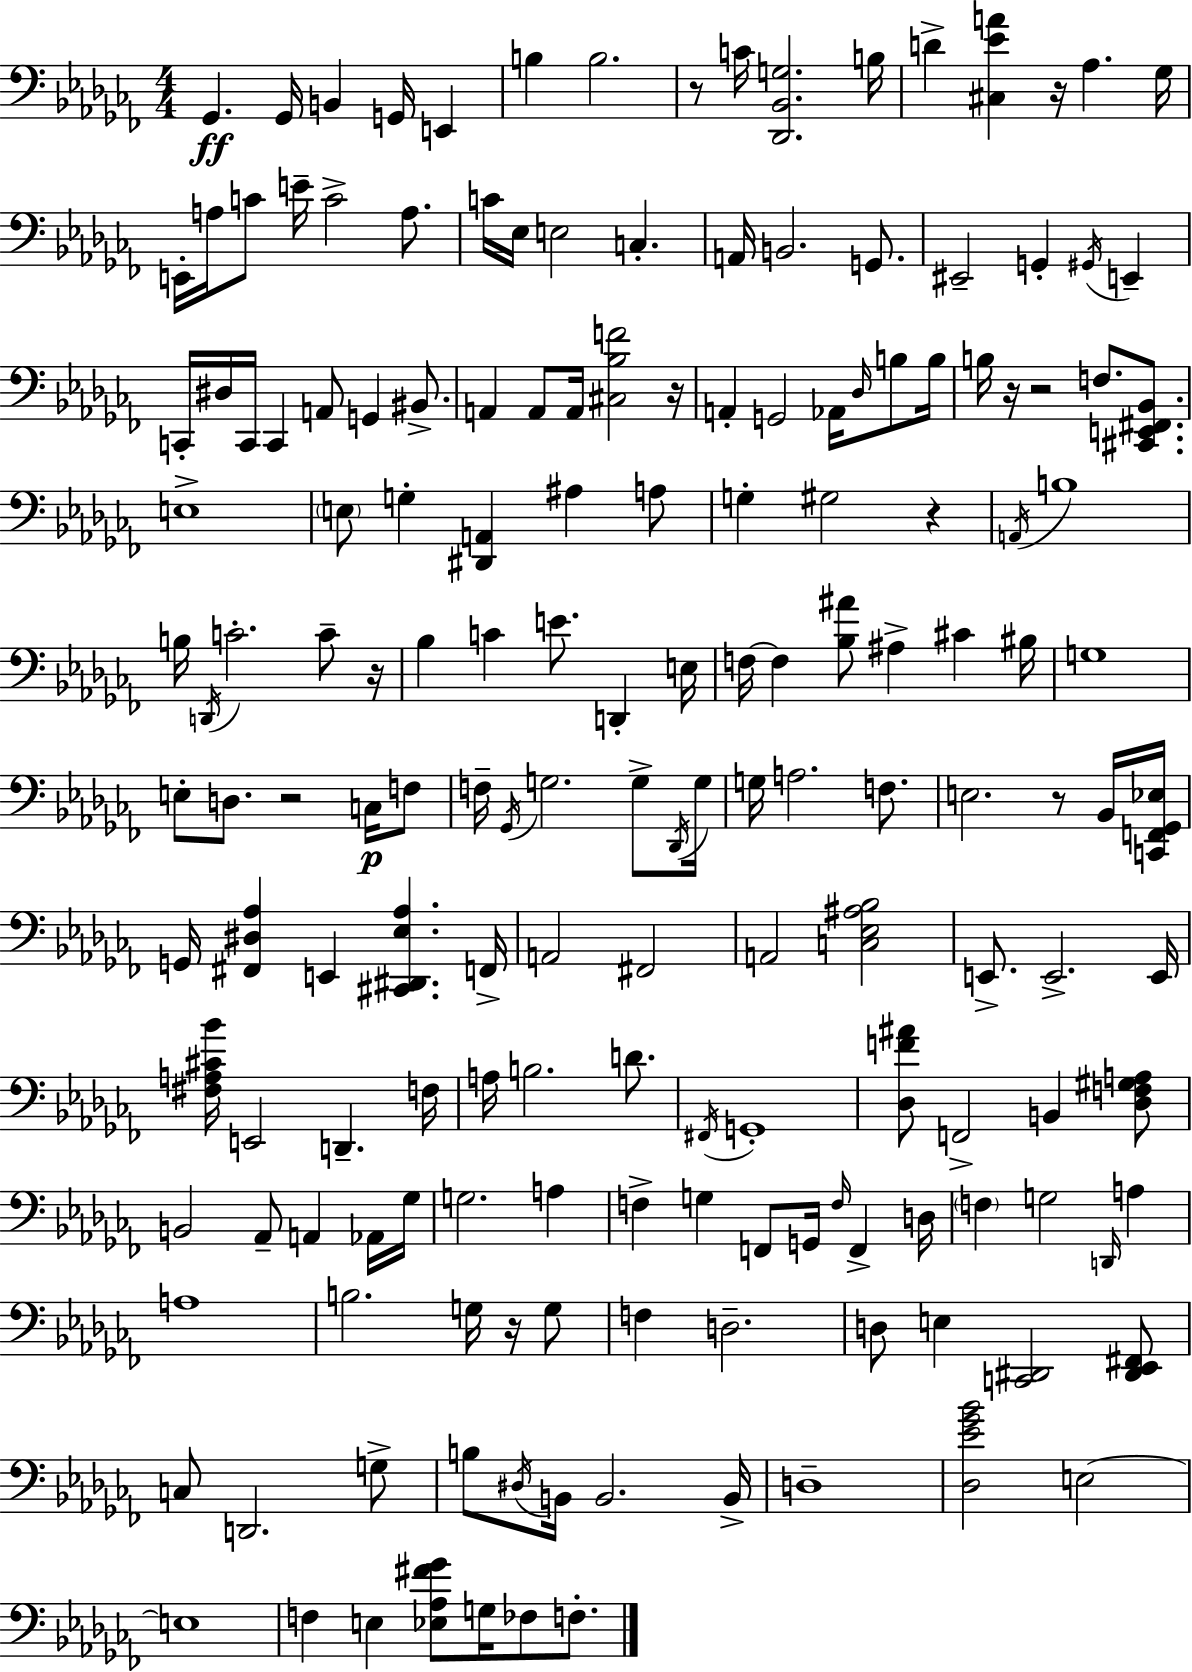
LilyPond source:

{
  \clef bass
  \numericTimeSignature
  \time 4/4
  \key aes \minor
  ges,4.\ff ges,16 b,4 g,16 e,4 | b4 b2. | r8 c'16 <des, bes, g>2. b16 | d'4-> <cis ees' a'>4 r16 aes4. ges16 | \break e,16-. a16 c'8 e'16-- c'2-> a8. | c'16 ees16 e2 c4.-. | a,16 b,2. g,8. | eis,2-- g,4-. \acciaccatura { gis,16 } e,4-- | \break c,16-. dis16 c,16 c,4 a,8 g,4 bis,8.-> | a,4 a,8 a,16 <cis bes f'>2 r16 | a,4-. g,2 aes,16 \grace { des16 } b8 b16 | b16 r16 r2 f8. <cis, e, fis, bes,>8. | \break e1-> | \parenthesize e8 g4-. <dis, a,>4 ais4 a8 | g4-. gis2 r4 | \acciaccatura { a,16 } b1 | \break b16 \acciaccatura { d,16 } c'2.-. c'8-- r16 | bes4 c'4 e'8. d,4-. e16 | f16~ f4 <bes ais'>8 ais4-> cis'4 bis16 | g1 | \break e8-. d8. r2 c16\p f8 | f16-- \acciaccatura { ges,16 } g2. g8-> \acciaccatura { des,16 } g16 | g16 a2. f8. | e2. r8 bes,16 <c, f, ges, ees>16 | \break g,16 <fis, dis aes>4 e,4 <cis, dis, ees aes>4. f,16-> | a,2 fis,2 | a,2 <c ees ais bes>2 | e,8.-> e,2.-> e,16 | \break <fis a cis' bes'>16 e,2 d,4.-- f16 | a16 b2. d'8. | \acciaccatura { fis,16 } g,1-. | <des f' ais'>8 f,2-> b,4 <des f gis a>8 | \break b,2 aes,8-- a,4 aes,16 ges16 | g2. a4 | f4-> g4 f,8 g,16 \grace { f16 } f,4-> d16 | \parenthesize f4 g2 \grace { d,16 } a4 | \break a1 | b2. g16 r16 g8 | f4 d2.-- | d8 e4 <c, dis,>2 <dis, ees, fis,>8 | \break c8 d,2. g8-> | b8 \acciaccatura { dis16 } b,16 b,2. b,16-> | d1-- | <des ees' ges' bes'>2 e2~ | \break e1 | f4 e4 <ees aes fis' ges'>8 g16 fes8 f8.-. | \bar "|."
}